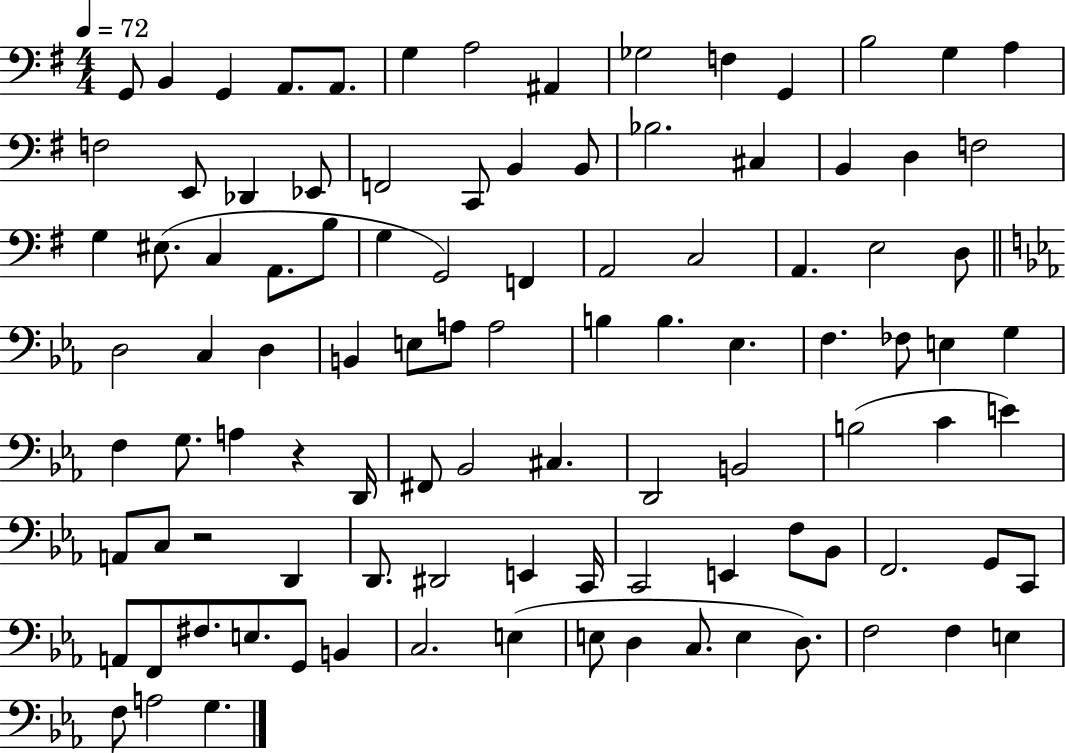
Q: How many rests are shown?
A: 2